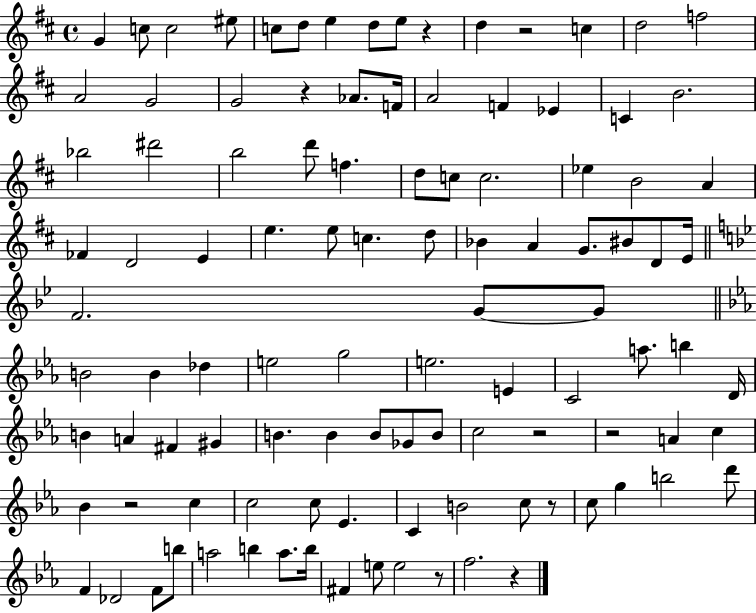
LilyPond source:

{
  \clef treble
  \time 4/4
  \defaultTimeSignature
  \key d \major
  g'4 c''8 c''2 eis''8 | c''8 d''8 e''4 d''8 e''8 r4 | d''4 r2 c''4 | d''2 f''2 | \break a'2 g'2 | g'2 r4 aes'8. f'16 | a'2 f'4 ees'4 | c'4 b'2. | \break bes''2 dis'''2 | b''2 d'''8 f''4. | d''8 c''8 c''2. | ees''4 b'2 a'4 | \break fes'4 d'2 e'4 | e''4. e''8 c''4. d''8 | bes'4 a'4 g'8. bis'8 d'8 e'16 | \bar "||" \break \key g \minor f'2. g'8~ g'8 | \bar "||" \break \key ees \major b'2 b'4 des''4 | e''2 g''2 | e''2. e'4 | c'2 a''8. b''4 d'16 | \break b'4 a'4 fis'4 gis'4 | b'4. b'4 b'8 ges'8 b'8 | c''2 r2 | r2 a'4 c''4 | \break bes'4 r2 c''4 | c''2 c''8 ees'4. | c'4 b'2 c''8 r8 | c''8 g''4 b''2 d'''8 | \break f'4 des'2 f'8 b''8 | a''2 b''4 a''8. b''16 | fis'4 e''8 e''2 r8 | f''2. r4 | \break \bar "|."
}